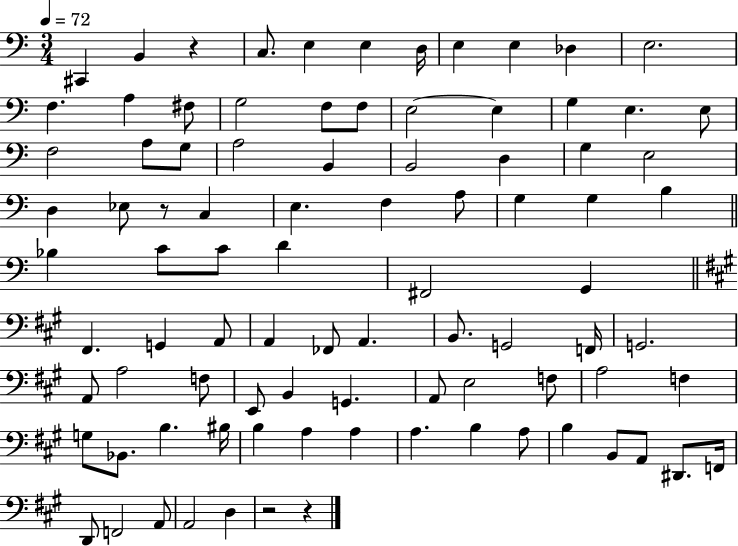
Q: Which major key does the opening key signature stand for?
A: C major